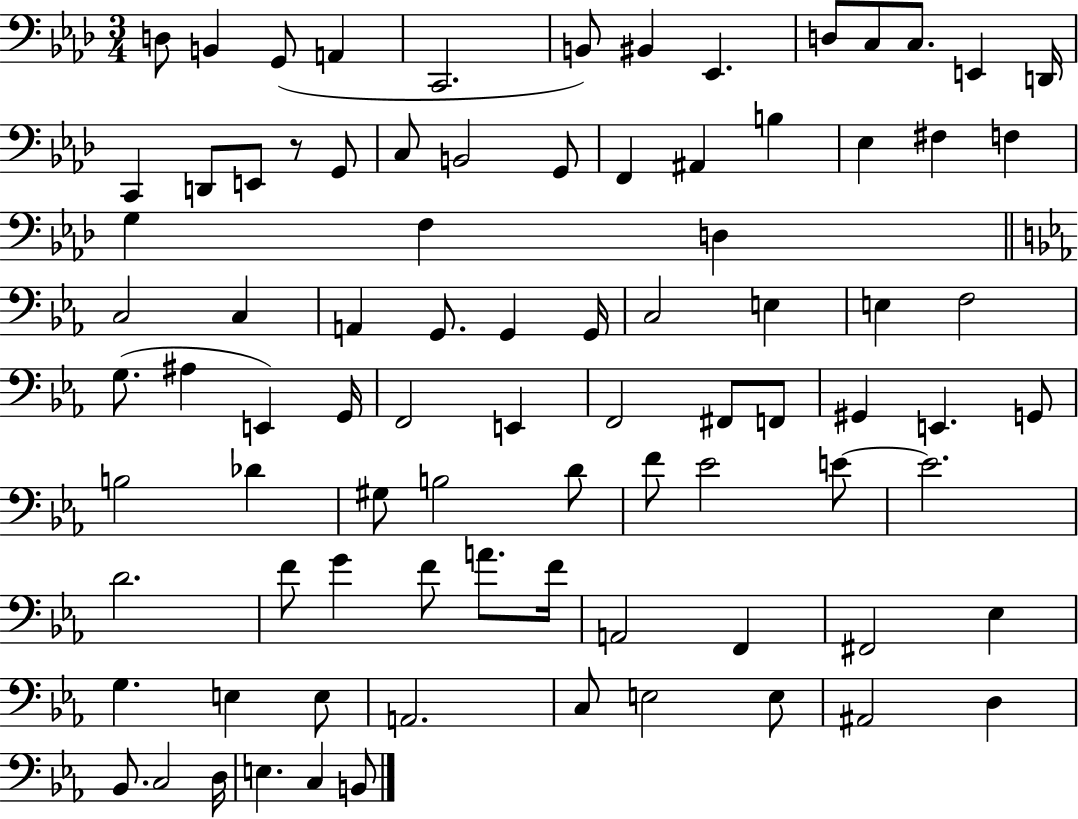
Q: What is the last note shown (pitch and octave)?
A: B2